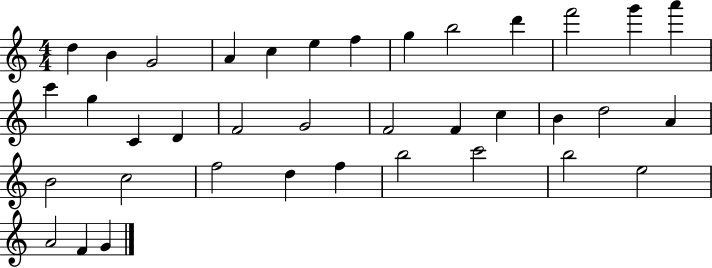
{
  \clef treble
  \numericTimeSignature
  \time 4/4
  \key c \major
  d''4 b'4 g'2 | a'4 c''4 e''4 f''4 | g''4 b''2 d'''4 | f'''2 g'''4 a'''4 | \break c'''4 g''4 c'4 d'4 | f'2 g'2 | f'2 f'4 c''4 | b'4 d''2 a'4 | \break b'2 c''2 | f''2 d''4 f''4 | b''2 c'''2 | b''2 e''2 | \break a'2 f'4 g'4 | \bar "|."
}